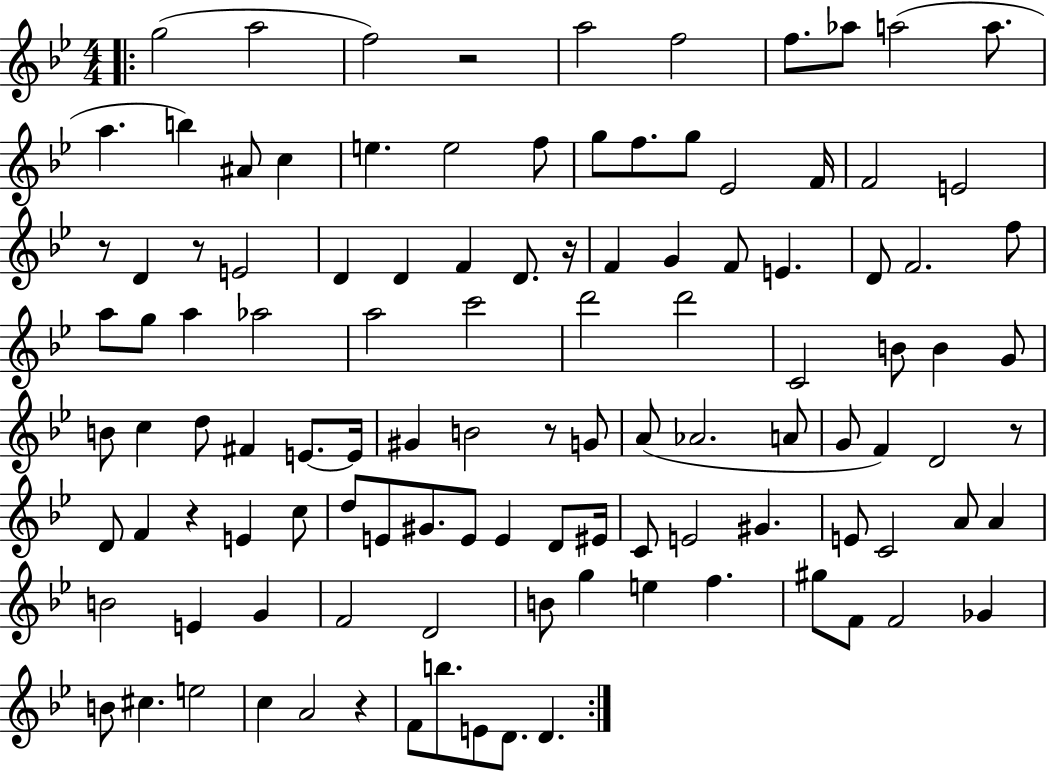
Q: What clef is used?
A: treble